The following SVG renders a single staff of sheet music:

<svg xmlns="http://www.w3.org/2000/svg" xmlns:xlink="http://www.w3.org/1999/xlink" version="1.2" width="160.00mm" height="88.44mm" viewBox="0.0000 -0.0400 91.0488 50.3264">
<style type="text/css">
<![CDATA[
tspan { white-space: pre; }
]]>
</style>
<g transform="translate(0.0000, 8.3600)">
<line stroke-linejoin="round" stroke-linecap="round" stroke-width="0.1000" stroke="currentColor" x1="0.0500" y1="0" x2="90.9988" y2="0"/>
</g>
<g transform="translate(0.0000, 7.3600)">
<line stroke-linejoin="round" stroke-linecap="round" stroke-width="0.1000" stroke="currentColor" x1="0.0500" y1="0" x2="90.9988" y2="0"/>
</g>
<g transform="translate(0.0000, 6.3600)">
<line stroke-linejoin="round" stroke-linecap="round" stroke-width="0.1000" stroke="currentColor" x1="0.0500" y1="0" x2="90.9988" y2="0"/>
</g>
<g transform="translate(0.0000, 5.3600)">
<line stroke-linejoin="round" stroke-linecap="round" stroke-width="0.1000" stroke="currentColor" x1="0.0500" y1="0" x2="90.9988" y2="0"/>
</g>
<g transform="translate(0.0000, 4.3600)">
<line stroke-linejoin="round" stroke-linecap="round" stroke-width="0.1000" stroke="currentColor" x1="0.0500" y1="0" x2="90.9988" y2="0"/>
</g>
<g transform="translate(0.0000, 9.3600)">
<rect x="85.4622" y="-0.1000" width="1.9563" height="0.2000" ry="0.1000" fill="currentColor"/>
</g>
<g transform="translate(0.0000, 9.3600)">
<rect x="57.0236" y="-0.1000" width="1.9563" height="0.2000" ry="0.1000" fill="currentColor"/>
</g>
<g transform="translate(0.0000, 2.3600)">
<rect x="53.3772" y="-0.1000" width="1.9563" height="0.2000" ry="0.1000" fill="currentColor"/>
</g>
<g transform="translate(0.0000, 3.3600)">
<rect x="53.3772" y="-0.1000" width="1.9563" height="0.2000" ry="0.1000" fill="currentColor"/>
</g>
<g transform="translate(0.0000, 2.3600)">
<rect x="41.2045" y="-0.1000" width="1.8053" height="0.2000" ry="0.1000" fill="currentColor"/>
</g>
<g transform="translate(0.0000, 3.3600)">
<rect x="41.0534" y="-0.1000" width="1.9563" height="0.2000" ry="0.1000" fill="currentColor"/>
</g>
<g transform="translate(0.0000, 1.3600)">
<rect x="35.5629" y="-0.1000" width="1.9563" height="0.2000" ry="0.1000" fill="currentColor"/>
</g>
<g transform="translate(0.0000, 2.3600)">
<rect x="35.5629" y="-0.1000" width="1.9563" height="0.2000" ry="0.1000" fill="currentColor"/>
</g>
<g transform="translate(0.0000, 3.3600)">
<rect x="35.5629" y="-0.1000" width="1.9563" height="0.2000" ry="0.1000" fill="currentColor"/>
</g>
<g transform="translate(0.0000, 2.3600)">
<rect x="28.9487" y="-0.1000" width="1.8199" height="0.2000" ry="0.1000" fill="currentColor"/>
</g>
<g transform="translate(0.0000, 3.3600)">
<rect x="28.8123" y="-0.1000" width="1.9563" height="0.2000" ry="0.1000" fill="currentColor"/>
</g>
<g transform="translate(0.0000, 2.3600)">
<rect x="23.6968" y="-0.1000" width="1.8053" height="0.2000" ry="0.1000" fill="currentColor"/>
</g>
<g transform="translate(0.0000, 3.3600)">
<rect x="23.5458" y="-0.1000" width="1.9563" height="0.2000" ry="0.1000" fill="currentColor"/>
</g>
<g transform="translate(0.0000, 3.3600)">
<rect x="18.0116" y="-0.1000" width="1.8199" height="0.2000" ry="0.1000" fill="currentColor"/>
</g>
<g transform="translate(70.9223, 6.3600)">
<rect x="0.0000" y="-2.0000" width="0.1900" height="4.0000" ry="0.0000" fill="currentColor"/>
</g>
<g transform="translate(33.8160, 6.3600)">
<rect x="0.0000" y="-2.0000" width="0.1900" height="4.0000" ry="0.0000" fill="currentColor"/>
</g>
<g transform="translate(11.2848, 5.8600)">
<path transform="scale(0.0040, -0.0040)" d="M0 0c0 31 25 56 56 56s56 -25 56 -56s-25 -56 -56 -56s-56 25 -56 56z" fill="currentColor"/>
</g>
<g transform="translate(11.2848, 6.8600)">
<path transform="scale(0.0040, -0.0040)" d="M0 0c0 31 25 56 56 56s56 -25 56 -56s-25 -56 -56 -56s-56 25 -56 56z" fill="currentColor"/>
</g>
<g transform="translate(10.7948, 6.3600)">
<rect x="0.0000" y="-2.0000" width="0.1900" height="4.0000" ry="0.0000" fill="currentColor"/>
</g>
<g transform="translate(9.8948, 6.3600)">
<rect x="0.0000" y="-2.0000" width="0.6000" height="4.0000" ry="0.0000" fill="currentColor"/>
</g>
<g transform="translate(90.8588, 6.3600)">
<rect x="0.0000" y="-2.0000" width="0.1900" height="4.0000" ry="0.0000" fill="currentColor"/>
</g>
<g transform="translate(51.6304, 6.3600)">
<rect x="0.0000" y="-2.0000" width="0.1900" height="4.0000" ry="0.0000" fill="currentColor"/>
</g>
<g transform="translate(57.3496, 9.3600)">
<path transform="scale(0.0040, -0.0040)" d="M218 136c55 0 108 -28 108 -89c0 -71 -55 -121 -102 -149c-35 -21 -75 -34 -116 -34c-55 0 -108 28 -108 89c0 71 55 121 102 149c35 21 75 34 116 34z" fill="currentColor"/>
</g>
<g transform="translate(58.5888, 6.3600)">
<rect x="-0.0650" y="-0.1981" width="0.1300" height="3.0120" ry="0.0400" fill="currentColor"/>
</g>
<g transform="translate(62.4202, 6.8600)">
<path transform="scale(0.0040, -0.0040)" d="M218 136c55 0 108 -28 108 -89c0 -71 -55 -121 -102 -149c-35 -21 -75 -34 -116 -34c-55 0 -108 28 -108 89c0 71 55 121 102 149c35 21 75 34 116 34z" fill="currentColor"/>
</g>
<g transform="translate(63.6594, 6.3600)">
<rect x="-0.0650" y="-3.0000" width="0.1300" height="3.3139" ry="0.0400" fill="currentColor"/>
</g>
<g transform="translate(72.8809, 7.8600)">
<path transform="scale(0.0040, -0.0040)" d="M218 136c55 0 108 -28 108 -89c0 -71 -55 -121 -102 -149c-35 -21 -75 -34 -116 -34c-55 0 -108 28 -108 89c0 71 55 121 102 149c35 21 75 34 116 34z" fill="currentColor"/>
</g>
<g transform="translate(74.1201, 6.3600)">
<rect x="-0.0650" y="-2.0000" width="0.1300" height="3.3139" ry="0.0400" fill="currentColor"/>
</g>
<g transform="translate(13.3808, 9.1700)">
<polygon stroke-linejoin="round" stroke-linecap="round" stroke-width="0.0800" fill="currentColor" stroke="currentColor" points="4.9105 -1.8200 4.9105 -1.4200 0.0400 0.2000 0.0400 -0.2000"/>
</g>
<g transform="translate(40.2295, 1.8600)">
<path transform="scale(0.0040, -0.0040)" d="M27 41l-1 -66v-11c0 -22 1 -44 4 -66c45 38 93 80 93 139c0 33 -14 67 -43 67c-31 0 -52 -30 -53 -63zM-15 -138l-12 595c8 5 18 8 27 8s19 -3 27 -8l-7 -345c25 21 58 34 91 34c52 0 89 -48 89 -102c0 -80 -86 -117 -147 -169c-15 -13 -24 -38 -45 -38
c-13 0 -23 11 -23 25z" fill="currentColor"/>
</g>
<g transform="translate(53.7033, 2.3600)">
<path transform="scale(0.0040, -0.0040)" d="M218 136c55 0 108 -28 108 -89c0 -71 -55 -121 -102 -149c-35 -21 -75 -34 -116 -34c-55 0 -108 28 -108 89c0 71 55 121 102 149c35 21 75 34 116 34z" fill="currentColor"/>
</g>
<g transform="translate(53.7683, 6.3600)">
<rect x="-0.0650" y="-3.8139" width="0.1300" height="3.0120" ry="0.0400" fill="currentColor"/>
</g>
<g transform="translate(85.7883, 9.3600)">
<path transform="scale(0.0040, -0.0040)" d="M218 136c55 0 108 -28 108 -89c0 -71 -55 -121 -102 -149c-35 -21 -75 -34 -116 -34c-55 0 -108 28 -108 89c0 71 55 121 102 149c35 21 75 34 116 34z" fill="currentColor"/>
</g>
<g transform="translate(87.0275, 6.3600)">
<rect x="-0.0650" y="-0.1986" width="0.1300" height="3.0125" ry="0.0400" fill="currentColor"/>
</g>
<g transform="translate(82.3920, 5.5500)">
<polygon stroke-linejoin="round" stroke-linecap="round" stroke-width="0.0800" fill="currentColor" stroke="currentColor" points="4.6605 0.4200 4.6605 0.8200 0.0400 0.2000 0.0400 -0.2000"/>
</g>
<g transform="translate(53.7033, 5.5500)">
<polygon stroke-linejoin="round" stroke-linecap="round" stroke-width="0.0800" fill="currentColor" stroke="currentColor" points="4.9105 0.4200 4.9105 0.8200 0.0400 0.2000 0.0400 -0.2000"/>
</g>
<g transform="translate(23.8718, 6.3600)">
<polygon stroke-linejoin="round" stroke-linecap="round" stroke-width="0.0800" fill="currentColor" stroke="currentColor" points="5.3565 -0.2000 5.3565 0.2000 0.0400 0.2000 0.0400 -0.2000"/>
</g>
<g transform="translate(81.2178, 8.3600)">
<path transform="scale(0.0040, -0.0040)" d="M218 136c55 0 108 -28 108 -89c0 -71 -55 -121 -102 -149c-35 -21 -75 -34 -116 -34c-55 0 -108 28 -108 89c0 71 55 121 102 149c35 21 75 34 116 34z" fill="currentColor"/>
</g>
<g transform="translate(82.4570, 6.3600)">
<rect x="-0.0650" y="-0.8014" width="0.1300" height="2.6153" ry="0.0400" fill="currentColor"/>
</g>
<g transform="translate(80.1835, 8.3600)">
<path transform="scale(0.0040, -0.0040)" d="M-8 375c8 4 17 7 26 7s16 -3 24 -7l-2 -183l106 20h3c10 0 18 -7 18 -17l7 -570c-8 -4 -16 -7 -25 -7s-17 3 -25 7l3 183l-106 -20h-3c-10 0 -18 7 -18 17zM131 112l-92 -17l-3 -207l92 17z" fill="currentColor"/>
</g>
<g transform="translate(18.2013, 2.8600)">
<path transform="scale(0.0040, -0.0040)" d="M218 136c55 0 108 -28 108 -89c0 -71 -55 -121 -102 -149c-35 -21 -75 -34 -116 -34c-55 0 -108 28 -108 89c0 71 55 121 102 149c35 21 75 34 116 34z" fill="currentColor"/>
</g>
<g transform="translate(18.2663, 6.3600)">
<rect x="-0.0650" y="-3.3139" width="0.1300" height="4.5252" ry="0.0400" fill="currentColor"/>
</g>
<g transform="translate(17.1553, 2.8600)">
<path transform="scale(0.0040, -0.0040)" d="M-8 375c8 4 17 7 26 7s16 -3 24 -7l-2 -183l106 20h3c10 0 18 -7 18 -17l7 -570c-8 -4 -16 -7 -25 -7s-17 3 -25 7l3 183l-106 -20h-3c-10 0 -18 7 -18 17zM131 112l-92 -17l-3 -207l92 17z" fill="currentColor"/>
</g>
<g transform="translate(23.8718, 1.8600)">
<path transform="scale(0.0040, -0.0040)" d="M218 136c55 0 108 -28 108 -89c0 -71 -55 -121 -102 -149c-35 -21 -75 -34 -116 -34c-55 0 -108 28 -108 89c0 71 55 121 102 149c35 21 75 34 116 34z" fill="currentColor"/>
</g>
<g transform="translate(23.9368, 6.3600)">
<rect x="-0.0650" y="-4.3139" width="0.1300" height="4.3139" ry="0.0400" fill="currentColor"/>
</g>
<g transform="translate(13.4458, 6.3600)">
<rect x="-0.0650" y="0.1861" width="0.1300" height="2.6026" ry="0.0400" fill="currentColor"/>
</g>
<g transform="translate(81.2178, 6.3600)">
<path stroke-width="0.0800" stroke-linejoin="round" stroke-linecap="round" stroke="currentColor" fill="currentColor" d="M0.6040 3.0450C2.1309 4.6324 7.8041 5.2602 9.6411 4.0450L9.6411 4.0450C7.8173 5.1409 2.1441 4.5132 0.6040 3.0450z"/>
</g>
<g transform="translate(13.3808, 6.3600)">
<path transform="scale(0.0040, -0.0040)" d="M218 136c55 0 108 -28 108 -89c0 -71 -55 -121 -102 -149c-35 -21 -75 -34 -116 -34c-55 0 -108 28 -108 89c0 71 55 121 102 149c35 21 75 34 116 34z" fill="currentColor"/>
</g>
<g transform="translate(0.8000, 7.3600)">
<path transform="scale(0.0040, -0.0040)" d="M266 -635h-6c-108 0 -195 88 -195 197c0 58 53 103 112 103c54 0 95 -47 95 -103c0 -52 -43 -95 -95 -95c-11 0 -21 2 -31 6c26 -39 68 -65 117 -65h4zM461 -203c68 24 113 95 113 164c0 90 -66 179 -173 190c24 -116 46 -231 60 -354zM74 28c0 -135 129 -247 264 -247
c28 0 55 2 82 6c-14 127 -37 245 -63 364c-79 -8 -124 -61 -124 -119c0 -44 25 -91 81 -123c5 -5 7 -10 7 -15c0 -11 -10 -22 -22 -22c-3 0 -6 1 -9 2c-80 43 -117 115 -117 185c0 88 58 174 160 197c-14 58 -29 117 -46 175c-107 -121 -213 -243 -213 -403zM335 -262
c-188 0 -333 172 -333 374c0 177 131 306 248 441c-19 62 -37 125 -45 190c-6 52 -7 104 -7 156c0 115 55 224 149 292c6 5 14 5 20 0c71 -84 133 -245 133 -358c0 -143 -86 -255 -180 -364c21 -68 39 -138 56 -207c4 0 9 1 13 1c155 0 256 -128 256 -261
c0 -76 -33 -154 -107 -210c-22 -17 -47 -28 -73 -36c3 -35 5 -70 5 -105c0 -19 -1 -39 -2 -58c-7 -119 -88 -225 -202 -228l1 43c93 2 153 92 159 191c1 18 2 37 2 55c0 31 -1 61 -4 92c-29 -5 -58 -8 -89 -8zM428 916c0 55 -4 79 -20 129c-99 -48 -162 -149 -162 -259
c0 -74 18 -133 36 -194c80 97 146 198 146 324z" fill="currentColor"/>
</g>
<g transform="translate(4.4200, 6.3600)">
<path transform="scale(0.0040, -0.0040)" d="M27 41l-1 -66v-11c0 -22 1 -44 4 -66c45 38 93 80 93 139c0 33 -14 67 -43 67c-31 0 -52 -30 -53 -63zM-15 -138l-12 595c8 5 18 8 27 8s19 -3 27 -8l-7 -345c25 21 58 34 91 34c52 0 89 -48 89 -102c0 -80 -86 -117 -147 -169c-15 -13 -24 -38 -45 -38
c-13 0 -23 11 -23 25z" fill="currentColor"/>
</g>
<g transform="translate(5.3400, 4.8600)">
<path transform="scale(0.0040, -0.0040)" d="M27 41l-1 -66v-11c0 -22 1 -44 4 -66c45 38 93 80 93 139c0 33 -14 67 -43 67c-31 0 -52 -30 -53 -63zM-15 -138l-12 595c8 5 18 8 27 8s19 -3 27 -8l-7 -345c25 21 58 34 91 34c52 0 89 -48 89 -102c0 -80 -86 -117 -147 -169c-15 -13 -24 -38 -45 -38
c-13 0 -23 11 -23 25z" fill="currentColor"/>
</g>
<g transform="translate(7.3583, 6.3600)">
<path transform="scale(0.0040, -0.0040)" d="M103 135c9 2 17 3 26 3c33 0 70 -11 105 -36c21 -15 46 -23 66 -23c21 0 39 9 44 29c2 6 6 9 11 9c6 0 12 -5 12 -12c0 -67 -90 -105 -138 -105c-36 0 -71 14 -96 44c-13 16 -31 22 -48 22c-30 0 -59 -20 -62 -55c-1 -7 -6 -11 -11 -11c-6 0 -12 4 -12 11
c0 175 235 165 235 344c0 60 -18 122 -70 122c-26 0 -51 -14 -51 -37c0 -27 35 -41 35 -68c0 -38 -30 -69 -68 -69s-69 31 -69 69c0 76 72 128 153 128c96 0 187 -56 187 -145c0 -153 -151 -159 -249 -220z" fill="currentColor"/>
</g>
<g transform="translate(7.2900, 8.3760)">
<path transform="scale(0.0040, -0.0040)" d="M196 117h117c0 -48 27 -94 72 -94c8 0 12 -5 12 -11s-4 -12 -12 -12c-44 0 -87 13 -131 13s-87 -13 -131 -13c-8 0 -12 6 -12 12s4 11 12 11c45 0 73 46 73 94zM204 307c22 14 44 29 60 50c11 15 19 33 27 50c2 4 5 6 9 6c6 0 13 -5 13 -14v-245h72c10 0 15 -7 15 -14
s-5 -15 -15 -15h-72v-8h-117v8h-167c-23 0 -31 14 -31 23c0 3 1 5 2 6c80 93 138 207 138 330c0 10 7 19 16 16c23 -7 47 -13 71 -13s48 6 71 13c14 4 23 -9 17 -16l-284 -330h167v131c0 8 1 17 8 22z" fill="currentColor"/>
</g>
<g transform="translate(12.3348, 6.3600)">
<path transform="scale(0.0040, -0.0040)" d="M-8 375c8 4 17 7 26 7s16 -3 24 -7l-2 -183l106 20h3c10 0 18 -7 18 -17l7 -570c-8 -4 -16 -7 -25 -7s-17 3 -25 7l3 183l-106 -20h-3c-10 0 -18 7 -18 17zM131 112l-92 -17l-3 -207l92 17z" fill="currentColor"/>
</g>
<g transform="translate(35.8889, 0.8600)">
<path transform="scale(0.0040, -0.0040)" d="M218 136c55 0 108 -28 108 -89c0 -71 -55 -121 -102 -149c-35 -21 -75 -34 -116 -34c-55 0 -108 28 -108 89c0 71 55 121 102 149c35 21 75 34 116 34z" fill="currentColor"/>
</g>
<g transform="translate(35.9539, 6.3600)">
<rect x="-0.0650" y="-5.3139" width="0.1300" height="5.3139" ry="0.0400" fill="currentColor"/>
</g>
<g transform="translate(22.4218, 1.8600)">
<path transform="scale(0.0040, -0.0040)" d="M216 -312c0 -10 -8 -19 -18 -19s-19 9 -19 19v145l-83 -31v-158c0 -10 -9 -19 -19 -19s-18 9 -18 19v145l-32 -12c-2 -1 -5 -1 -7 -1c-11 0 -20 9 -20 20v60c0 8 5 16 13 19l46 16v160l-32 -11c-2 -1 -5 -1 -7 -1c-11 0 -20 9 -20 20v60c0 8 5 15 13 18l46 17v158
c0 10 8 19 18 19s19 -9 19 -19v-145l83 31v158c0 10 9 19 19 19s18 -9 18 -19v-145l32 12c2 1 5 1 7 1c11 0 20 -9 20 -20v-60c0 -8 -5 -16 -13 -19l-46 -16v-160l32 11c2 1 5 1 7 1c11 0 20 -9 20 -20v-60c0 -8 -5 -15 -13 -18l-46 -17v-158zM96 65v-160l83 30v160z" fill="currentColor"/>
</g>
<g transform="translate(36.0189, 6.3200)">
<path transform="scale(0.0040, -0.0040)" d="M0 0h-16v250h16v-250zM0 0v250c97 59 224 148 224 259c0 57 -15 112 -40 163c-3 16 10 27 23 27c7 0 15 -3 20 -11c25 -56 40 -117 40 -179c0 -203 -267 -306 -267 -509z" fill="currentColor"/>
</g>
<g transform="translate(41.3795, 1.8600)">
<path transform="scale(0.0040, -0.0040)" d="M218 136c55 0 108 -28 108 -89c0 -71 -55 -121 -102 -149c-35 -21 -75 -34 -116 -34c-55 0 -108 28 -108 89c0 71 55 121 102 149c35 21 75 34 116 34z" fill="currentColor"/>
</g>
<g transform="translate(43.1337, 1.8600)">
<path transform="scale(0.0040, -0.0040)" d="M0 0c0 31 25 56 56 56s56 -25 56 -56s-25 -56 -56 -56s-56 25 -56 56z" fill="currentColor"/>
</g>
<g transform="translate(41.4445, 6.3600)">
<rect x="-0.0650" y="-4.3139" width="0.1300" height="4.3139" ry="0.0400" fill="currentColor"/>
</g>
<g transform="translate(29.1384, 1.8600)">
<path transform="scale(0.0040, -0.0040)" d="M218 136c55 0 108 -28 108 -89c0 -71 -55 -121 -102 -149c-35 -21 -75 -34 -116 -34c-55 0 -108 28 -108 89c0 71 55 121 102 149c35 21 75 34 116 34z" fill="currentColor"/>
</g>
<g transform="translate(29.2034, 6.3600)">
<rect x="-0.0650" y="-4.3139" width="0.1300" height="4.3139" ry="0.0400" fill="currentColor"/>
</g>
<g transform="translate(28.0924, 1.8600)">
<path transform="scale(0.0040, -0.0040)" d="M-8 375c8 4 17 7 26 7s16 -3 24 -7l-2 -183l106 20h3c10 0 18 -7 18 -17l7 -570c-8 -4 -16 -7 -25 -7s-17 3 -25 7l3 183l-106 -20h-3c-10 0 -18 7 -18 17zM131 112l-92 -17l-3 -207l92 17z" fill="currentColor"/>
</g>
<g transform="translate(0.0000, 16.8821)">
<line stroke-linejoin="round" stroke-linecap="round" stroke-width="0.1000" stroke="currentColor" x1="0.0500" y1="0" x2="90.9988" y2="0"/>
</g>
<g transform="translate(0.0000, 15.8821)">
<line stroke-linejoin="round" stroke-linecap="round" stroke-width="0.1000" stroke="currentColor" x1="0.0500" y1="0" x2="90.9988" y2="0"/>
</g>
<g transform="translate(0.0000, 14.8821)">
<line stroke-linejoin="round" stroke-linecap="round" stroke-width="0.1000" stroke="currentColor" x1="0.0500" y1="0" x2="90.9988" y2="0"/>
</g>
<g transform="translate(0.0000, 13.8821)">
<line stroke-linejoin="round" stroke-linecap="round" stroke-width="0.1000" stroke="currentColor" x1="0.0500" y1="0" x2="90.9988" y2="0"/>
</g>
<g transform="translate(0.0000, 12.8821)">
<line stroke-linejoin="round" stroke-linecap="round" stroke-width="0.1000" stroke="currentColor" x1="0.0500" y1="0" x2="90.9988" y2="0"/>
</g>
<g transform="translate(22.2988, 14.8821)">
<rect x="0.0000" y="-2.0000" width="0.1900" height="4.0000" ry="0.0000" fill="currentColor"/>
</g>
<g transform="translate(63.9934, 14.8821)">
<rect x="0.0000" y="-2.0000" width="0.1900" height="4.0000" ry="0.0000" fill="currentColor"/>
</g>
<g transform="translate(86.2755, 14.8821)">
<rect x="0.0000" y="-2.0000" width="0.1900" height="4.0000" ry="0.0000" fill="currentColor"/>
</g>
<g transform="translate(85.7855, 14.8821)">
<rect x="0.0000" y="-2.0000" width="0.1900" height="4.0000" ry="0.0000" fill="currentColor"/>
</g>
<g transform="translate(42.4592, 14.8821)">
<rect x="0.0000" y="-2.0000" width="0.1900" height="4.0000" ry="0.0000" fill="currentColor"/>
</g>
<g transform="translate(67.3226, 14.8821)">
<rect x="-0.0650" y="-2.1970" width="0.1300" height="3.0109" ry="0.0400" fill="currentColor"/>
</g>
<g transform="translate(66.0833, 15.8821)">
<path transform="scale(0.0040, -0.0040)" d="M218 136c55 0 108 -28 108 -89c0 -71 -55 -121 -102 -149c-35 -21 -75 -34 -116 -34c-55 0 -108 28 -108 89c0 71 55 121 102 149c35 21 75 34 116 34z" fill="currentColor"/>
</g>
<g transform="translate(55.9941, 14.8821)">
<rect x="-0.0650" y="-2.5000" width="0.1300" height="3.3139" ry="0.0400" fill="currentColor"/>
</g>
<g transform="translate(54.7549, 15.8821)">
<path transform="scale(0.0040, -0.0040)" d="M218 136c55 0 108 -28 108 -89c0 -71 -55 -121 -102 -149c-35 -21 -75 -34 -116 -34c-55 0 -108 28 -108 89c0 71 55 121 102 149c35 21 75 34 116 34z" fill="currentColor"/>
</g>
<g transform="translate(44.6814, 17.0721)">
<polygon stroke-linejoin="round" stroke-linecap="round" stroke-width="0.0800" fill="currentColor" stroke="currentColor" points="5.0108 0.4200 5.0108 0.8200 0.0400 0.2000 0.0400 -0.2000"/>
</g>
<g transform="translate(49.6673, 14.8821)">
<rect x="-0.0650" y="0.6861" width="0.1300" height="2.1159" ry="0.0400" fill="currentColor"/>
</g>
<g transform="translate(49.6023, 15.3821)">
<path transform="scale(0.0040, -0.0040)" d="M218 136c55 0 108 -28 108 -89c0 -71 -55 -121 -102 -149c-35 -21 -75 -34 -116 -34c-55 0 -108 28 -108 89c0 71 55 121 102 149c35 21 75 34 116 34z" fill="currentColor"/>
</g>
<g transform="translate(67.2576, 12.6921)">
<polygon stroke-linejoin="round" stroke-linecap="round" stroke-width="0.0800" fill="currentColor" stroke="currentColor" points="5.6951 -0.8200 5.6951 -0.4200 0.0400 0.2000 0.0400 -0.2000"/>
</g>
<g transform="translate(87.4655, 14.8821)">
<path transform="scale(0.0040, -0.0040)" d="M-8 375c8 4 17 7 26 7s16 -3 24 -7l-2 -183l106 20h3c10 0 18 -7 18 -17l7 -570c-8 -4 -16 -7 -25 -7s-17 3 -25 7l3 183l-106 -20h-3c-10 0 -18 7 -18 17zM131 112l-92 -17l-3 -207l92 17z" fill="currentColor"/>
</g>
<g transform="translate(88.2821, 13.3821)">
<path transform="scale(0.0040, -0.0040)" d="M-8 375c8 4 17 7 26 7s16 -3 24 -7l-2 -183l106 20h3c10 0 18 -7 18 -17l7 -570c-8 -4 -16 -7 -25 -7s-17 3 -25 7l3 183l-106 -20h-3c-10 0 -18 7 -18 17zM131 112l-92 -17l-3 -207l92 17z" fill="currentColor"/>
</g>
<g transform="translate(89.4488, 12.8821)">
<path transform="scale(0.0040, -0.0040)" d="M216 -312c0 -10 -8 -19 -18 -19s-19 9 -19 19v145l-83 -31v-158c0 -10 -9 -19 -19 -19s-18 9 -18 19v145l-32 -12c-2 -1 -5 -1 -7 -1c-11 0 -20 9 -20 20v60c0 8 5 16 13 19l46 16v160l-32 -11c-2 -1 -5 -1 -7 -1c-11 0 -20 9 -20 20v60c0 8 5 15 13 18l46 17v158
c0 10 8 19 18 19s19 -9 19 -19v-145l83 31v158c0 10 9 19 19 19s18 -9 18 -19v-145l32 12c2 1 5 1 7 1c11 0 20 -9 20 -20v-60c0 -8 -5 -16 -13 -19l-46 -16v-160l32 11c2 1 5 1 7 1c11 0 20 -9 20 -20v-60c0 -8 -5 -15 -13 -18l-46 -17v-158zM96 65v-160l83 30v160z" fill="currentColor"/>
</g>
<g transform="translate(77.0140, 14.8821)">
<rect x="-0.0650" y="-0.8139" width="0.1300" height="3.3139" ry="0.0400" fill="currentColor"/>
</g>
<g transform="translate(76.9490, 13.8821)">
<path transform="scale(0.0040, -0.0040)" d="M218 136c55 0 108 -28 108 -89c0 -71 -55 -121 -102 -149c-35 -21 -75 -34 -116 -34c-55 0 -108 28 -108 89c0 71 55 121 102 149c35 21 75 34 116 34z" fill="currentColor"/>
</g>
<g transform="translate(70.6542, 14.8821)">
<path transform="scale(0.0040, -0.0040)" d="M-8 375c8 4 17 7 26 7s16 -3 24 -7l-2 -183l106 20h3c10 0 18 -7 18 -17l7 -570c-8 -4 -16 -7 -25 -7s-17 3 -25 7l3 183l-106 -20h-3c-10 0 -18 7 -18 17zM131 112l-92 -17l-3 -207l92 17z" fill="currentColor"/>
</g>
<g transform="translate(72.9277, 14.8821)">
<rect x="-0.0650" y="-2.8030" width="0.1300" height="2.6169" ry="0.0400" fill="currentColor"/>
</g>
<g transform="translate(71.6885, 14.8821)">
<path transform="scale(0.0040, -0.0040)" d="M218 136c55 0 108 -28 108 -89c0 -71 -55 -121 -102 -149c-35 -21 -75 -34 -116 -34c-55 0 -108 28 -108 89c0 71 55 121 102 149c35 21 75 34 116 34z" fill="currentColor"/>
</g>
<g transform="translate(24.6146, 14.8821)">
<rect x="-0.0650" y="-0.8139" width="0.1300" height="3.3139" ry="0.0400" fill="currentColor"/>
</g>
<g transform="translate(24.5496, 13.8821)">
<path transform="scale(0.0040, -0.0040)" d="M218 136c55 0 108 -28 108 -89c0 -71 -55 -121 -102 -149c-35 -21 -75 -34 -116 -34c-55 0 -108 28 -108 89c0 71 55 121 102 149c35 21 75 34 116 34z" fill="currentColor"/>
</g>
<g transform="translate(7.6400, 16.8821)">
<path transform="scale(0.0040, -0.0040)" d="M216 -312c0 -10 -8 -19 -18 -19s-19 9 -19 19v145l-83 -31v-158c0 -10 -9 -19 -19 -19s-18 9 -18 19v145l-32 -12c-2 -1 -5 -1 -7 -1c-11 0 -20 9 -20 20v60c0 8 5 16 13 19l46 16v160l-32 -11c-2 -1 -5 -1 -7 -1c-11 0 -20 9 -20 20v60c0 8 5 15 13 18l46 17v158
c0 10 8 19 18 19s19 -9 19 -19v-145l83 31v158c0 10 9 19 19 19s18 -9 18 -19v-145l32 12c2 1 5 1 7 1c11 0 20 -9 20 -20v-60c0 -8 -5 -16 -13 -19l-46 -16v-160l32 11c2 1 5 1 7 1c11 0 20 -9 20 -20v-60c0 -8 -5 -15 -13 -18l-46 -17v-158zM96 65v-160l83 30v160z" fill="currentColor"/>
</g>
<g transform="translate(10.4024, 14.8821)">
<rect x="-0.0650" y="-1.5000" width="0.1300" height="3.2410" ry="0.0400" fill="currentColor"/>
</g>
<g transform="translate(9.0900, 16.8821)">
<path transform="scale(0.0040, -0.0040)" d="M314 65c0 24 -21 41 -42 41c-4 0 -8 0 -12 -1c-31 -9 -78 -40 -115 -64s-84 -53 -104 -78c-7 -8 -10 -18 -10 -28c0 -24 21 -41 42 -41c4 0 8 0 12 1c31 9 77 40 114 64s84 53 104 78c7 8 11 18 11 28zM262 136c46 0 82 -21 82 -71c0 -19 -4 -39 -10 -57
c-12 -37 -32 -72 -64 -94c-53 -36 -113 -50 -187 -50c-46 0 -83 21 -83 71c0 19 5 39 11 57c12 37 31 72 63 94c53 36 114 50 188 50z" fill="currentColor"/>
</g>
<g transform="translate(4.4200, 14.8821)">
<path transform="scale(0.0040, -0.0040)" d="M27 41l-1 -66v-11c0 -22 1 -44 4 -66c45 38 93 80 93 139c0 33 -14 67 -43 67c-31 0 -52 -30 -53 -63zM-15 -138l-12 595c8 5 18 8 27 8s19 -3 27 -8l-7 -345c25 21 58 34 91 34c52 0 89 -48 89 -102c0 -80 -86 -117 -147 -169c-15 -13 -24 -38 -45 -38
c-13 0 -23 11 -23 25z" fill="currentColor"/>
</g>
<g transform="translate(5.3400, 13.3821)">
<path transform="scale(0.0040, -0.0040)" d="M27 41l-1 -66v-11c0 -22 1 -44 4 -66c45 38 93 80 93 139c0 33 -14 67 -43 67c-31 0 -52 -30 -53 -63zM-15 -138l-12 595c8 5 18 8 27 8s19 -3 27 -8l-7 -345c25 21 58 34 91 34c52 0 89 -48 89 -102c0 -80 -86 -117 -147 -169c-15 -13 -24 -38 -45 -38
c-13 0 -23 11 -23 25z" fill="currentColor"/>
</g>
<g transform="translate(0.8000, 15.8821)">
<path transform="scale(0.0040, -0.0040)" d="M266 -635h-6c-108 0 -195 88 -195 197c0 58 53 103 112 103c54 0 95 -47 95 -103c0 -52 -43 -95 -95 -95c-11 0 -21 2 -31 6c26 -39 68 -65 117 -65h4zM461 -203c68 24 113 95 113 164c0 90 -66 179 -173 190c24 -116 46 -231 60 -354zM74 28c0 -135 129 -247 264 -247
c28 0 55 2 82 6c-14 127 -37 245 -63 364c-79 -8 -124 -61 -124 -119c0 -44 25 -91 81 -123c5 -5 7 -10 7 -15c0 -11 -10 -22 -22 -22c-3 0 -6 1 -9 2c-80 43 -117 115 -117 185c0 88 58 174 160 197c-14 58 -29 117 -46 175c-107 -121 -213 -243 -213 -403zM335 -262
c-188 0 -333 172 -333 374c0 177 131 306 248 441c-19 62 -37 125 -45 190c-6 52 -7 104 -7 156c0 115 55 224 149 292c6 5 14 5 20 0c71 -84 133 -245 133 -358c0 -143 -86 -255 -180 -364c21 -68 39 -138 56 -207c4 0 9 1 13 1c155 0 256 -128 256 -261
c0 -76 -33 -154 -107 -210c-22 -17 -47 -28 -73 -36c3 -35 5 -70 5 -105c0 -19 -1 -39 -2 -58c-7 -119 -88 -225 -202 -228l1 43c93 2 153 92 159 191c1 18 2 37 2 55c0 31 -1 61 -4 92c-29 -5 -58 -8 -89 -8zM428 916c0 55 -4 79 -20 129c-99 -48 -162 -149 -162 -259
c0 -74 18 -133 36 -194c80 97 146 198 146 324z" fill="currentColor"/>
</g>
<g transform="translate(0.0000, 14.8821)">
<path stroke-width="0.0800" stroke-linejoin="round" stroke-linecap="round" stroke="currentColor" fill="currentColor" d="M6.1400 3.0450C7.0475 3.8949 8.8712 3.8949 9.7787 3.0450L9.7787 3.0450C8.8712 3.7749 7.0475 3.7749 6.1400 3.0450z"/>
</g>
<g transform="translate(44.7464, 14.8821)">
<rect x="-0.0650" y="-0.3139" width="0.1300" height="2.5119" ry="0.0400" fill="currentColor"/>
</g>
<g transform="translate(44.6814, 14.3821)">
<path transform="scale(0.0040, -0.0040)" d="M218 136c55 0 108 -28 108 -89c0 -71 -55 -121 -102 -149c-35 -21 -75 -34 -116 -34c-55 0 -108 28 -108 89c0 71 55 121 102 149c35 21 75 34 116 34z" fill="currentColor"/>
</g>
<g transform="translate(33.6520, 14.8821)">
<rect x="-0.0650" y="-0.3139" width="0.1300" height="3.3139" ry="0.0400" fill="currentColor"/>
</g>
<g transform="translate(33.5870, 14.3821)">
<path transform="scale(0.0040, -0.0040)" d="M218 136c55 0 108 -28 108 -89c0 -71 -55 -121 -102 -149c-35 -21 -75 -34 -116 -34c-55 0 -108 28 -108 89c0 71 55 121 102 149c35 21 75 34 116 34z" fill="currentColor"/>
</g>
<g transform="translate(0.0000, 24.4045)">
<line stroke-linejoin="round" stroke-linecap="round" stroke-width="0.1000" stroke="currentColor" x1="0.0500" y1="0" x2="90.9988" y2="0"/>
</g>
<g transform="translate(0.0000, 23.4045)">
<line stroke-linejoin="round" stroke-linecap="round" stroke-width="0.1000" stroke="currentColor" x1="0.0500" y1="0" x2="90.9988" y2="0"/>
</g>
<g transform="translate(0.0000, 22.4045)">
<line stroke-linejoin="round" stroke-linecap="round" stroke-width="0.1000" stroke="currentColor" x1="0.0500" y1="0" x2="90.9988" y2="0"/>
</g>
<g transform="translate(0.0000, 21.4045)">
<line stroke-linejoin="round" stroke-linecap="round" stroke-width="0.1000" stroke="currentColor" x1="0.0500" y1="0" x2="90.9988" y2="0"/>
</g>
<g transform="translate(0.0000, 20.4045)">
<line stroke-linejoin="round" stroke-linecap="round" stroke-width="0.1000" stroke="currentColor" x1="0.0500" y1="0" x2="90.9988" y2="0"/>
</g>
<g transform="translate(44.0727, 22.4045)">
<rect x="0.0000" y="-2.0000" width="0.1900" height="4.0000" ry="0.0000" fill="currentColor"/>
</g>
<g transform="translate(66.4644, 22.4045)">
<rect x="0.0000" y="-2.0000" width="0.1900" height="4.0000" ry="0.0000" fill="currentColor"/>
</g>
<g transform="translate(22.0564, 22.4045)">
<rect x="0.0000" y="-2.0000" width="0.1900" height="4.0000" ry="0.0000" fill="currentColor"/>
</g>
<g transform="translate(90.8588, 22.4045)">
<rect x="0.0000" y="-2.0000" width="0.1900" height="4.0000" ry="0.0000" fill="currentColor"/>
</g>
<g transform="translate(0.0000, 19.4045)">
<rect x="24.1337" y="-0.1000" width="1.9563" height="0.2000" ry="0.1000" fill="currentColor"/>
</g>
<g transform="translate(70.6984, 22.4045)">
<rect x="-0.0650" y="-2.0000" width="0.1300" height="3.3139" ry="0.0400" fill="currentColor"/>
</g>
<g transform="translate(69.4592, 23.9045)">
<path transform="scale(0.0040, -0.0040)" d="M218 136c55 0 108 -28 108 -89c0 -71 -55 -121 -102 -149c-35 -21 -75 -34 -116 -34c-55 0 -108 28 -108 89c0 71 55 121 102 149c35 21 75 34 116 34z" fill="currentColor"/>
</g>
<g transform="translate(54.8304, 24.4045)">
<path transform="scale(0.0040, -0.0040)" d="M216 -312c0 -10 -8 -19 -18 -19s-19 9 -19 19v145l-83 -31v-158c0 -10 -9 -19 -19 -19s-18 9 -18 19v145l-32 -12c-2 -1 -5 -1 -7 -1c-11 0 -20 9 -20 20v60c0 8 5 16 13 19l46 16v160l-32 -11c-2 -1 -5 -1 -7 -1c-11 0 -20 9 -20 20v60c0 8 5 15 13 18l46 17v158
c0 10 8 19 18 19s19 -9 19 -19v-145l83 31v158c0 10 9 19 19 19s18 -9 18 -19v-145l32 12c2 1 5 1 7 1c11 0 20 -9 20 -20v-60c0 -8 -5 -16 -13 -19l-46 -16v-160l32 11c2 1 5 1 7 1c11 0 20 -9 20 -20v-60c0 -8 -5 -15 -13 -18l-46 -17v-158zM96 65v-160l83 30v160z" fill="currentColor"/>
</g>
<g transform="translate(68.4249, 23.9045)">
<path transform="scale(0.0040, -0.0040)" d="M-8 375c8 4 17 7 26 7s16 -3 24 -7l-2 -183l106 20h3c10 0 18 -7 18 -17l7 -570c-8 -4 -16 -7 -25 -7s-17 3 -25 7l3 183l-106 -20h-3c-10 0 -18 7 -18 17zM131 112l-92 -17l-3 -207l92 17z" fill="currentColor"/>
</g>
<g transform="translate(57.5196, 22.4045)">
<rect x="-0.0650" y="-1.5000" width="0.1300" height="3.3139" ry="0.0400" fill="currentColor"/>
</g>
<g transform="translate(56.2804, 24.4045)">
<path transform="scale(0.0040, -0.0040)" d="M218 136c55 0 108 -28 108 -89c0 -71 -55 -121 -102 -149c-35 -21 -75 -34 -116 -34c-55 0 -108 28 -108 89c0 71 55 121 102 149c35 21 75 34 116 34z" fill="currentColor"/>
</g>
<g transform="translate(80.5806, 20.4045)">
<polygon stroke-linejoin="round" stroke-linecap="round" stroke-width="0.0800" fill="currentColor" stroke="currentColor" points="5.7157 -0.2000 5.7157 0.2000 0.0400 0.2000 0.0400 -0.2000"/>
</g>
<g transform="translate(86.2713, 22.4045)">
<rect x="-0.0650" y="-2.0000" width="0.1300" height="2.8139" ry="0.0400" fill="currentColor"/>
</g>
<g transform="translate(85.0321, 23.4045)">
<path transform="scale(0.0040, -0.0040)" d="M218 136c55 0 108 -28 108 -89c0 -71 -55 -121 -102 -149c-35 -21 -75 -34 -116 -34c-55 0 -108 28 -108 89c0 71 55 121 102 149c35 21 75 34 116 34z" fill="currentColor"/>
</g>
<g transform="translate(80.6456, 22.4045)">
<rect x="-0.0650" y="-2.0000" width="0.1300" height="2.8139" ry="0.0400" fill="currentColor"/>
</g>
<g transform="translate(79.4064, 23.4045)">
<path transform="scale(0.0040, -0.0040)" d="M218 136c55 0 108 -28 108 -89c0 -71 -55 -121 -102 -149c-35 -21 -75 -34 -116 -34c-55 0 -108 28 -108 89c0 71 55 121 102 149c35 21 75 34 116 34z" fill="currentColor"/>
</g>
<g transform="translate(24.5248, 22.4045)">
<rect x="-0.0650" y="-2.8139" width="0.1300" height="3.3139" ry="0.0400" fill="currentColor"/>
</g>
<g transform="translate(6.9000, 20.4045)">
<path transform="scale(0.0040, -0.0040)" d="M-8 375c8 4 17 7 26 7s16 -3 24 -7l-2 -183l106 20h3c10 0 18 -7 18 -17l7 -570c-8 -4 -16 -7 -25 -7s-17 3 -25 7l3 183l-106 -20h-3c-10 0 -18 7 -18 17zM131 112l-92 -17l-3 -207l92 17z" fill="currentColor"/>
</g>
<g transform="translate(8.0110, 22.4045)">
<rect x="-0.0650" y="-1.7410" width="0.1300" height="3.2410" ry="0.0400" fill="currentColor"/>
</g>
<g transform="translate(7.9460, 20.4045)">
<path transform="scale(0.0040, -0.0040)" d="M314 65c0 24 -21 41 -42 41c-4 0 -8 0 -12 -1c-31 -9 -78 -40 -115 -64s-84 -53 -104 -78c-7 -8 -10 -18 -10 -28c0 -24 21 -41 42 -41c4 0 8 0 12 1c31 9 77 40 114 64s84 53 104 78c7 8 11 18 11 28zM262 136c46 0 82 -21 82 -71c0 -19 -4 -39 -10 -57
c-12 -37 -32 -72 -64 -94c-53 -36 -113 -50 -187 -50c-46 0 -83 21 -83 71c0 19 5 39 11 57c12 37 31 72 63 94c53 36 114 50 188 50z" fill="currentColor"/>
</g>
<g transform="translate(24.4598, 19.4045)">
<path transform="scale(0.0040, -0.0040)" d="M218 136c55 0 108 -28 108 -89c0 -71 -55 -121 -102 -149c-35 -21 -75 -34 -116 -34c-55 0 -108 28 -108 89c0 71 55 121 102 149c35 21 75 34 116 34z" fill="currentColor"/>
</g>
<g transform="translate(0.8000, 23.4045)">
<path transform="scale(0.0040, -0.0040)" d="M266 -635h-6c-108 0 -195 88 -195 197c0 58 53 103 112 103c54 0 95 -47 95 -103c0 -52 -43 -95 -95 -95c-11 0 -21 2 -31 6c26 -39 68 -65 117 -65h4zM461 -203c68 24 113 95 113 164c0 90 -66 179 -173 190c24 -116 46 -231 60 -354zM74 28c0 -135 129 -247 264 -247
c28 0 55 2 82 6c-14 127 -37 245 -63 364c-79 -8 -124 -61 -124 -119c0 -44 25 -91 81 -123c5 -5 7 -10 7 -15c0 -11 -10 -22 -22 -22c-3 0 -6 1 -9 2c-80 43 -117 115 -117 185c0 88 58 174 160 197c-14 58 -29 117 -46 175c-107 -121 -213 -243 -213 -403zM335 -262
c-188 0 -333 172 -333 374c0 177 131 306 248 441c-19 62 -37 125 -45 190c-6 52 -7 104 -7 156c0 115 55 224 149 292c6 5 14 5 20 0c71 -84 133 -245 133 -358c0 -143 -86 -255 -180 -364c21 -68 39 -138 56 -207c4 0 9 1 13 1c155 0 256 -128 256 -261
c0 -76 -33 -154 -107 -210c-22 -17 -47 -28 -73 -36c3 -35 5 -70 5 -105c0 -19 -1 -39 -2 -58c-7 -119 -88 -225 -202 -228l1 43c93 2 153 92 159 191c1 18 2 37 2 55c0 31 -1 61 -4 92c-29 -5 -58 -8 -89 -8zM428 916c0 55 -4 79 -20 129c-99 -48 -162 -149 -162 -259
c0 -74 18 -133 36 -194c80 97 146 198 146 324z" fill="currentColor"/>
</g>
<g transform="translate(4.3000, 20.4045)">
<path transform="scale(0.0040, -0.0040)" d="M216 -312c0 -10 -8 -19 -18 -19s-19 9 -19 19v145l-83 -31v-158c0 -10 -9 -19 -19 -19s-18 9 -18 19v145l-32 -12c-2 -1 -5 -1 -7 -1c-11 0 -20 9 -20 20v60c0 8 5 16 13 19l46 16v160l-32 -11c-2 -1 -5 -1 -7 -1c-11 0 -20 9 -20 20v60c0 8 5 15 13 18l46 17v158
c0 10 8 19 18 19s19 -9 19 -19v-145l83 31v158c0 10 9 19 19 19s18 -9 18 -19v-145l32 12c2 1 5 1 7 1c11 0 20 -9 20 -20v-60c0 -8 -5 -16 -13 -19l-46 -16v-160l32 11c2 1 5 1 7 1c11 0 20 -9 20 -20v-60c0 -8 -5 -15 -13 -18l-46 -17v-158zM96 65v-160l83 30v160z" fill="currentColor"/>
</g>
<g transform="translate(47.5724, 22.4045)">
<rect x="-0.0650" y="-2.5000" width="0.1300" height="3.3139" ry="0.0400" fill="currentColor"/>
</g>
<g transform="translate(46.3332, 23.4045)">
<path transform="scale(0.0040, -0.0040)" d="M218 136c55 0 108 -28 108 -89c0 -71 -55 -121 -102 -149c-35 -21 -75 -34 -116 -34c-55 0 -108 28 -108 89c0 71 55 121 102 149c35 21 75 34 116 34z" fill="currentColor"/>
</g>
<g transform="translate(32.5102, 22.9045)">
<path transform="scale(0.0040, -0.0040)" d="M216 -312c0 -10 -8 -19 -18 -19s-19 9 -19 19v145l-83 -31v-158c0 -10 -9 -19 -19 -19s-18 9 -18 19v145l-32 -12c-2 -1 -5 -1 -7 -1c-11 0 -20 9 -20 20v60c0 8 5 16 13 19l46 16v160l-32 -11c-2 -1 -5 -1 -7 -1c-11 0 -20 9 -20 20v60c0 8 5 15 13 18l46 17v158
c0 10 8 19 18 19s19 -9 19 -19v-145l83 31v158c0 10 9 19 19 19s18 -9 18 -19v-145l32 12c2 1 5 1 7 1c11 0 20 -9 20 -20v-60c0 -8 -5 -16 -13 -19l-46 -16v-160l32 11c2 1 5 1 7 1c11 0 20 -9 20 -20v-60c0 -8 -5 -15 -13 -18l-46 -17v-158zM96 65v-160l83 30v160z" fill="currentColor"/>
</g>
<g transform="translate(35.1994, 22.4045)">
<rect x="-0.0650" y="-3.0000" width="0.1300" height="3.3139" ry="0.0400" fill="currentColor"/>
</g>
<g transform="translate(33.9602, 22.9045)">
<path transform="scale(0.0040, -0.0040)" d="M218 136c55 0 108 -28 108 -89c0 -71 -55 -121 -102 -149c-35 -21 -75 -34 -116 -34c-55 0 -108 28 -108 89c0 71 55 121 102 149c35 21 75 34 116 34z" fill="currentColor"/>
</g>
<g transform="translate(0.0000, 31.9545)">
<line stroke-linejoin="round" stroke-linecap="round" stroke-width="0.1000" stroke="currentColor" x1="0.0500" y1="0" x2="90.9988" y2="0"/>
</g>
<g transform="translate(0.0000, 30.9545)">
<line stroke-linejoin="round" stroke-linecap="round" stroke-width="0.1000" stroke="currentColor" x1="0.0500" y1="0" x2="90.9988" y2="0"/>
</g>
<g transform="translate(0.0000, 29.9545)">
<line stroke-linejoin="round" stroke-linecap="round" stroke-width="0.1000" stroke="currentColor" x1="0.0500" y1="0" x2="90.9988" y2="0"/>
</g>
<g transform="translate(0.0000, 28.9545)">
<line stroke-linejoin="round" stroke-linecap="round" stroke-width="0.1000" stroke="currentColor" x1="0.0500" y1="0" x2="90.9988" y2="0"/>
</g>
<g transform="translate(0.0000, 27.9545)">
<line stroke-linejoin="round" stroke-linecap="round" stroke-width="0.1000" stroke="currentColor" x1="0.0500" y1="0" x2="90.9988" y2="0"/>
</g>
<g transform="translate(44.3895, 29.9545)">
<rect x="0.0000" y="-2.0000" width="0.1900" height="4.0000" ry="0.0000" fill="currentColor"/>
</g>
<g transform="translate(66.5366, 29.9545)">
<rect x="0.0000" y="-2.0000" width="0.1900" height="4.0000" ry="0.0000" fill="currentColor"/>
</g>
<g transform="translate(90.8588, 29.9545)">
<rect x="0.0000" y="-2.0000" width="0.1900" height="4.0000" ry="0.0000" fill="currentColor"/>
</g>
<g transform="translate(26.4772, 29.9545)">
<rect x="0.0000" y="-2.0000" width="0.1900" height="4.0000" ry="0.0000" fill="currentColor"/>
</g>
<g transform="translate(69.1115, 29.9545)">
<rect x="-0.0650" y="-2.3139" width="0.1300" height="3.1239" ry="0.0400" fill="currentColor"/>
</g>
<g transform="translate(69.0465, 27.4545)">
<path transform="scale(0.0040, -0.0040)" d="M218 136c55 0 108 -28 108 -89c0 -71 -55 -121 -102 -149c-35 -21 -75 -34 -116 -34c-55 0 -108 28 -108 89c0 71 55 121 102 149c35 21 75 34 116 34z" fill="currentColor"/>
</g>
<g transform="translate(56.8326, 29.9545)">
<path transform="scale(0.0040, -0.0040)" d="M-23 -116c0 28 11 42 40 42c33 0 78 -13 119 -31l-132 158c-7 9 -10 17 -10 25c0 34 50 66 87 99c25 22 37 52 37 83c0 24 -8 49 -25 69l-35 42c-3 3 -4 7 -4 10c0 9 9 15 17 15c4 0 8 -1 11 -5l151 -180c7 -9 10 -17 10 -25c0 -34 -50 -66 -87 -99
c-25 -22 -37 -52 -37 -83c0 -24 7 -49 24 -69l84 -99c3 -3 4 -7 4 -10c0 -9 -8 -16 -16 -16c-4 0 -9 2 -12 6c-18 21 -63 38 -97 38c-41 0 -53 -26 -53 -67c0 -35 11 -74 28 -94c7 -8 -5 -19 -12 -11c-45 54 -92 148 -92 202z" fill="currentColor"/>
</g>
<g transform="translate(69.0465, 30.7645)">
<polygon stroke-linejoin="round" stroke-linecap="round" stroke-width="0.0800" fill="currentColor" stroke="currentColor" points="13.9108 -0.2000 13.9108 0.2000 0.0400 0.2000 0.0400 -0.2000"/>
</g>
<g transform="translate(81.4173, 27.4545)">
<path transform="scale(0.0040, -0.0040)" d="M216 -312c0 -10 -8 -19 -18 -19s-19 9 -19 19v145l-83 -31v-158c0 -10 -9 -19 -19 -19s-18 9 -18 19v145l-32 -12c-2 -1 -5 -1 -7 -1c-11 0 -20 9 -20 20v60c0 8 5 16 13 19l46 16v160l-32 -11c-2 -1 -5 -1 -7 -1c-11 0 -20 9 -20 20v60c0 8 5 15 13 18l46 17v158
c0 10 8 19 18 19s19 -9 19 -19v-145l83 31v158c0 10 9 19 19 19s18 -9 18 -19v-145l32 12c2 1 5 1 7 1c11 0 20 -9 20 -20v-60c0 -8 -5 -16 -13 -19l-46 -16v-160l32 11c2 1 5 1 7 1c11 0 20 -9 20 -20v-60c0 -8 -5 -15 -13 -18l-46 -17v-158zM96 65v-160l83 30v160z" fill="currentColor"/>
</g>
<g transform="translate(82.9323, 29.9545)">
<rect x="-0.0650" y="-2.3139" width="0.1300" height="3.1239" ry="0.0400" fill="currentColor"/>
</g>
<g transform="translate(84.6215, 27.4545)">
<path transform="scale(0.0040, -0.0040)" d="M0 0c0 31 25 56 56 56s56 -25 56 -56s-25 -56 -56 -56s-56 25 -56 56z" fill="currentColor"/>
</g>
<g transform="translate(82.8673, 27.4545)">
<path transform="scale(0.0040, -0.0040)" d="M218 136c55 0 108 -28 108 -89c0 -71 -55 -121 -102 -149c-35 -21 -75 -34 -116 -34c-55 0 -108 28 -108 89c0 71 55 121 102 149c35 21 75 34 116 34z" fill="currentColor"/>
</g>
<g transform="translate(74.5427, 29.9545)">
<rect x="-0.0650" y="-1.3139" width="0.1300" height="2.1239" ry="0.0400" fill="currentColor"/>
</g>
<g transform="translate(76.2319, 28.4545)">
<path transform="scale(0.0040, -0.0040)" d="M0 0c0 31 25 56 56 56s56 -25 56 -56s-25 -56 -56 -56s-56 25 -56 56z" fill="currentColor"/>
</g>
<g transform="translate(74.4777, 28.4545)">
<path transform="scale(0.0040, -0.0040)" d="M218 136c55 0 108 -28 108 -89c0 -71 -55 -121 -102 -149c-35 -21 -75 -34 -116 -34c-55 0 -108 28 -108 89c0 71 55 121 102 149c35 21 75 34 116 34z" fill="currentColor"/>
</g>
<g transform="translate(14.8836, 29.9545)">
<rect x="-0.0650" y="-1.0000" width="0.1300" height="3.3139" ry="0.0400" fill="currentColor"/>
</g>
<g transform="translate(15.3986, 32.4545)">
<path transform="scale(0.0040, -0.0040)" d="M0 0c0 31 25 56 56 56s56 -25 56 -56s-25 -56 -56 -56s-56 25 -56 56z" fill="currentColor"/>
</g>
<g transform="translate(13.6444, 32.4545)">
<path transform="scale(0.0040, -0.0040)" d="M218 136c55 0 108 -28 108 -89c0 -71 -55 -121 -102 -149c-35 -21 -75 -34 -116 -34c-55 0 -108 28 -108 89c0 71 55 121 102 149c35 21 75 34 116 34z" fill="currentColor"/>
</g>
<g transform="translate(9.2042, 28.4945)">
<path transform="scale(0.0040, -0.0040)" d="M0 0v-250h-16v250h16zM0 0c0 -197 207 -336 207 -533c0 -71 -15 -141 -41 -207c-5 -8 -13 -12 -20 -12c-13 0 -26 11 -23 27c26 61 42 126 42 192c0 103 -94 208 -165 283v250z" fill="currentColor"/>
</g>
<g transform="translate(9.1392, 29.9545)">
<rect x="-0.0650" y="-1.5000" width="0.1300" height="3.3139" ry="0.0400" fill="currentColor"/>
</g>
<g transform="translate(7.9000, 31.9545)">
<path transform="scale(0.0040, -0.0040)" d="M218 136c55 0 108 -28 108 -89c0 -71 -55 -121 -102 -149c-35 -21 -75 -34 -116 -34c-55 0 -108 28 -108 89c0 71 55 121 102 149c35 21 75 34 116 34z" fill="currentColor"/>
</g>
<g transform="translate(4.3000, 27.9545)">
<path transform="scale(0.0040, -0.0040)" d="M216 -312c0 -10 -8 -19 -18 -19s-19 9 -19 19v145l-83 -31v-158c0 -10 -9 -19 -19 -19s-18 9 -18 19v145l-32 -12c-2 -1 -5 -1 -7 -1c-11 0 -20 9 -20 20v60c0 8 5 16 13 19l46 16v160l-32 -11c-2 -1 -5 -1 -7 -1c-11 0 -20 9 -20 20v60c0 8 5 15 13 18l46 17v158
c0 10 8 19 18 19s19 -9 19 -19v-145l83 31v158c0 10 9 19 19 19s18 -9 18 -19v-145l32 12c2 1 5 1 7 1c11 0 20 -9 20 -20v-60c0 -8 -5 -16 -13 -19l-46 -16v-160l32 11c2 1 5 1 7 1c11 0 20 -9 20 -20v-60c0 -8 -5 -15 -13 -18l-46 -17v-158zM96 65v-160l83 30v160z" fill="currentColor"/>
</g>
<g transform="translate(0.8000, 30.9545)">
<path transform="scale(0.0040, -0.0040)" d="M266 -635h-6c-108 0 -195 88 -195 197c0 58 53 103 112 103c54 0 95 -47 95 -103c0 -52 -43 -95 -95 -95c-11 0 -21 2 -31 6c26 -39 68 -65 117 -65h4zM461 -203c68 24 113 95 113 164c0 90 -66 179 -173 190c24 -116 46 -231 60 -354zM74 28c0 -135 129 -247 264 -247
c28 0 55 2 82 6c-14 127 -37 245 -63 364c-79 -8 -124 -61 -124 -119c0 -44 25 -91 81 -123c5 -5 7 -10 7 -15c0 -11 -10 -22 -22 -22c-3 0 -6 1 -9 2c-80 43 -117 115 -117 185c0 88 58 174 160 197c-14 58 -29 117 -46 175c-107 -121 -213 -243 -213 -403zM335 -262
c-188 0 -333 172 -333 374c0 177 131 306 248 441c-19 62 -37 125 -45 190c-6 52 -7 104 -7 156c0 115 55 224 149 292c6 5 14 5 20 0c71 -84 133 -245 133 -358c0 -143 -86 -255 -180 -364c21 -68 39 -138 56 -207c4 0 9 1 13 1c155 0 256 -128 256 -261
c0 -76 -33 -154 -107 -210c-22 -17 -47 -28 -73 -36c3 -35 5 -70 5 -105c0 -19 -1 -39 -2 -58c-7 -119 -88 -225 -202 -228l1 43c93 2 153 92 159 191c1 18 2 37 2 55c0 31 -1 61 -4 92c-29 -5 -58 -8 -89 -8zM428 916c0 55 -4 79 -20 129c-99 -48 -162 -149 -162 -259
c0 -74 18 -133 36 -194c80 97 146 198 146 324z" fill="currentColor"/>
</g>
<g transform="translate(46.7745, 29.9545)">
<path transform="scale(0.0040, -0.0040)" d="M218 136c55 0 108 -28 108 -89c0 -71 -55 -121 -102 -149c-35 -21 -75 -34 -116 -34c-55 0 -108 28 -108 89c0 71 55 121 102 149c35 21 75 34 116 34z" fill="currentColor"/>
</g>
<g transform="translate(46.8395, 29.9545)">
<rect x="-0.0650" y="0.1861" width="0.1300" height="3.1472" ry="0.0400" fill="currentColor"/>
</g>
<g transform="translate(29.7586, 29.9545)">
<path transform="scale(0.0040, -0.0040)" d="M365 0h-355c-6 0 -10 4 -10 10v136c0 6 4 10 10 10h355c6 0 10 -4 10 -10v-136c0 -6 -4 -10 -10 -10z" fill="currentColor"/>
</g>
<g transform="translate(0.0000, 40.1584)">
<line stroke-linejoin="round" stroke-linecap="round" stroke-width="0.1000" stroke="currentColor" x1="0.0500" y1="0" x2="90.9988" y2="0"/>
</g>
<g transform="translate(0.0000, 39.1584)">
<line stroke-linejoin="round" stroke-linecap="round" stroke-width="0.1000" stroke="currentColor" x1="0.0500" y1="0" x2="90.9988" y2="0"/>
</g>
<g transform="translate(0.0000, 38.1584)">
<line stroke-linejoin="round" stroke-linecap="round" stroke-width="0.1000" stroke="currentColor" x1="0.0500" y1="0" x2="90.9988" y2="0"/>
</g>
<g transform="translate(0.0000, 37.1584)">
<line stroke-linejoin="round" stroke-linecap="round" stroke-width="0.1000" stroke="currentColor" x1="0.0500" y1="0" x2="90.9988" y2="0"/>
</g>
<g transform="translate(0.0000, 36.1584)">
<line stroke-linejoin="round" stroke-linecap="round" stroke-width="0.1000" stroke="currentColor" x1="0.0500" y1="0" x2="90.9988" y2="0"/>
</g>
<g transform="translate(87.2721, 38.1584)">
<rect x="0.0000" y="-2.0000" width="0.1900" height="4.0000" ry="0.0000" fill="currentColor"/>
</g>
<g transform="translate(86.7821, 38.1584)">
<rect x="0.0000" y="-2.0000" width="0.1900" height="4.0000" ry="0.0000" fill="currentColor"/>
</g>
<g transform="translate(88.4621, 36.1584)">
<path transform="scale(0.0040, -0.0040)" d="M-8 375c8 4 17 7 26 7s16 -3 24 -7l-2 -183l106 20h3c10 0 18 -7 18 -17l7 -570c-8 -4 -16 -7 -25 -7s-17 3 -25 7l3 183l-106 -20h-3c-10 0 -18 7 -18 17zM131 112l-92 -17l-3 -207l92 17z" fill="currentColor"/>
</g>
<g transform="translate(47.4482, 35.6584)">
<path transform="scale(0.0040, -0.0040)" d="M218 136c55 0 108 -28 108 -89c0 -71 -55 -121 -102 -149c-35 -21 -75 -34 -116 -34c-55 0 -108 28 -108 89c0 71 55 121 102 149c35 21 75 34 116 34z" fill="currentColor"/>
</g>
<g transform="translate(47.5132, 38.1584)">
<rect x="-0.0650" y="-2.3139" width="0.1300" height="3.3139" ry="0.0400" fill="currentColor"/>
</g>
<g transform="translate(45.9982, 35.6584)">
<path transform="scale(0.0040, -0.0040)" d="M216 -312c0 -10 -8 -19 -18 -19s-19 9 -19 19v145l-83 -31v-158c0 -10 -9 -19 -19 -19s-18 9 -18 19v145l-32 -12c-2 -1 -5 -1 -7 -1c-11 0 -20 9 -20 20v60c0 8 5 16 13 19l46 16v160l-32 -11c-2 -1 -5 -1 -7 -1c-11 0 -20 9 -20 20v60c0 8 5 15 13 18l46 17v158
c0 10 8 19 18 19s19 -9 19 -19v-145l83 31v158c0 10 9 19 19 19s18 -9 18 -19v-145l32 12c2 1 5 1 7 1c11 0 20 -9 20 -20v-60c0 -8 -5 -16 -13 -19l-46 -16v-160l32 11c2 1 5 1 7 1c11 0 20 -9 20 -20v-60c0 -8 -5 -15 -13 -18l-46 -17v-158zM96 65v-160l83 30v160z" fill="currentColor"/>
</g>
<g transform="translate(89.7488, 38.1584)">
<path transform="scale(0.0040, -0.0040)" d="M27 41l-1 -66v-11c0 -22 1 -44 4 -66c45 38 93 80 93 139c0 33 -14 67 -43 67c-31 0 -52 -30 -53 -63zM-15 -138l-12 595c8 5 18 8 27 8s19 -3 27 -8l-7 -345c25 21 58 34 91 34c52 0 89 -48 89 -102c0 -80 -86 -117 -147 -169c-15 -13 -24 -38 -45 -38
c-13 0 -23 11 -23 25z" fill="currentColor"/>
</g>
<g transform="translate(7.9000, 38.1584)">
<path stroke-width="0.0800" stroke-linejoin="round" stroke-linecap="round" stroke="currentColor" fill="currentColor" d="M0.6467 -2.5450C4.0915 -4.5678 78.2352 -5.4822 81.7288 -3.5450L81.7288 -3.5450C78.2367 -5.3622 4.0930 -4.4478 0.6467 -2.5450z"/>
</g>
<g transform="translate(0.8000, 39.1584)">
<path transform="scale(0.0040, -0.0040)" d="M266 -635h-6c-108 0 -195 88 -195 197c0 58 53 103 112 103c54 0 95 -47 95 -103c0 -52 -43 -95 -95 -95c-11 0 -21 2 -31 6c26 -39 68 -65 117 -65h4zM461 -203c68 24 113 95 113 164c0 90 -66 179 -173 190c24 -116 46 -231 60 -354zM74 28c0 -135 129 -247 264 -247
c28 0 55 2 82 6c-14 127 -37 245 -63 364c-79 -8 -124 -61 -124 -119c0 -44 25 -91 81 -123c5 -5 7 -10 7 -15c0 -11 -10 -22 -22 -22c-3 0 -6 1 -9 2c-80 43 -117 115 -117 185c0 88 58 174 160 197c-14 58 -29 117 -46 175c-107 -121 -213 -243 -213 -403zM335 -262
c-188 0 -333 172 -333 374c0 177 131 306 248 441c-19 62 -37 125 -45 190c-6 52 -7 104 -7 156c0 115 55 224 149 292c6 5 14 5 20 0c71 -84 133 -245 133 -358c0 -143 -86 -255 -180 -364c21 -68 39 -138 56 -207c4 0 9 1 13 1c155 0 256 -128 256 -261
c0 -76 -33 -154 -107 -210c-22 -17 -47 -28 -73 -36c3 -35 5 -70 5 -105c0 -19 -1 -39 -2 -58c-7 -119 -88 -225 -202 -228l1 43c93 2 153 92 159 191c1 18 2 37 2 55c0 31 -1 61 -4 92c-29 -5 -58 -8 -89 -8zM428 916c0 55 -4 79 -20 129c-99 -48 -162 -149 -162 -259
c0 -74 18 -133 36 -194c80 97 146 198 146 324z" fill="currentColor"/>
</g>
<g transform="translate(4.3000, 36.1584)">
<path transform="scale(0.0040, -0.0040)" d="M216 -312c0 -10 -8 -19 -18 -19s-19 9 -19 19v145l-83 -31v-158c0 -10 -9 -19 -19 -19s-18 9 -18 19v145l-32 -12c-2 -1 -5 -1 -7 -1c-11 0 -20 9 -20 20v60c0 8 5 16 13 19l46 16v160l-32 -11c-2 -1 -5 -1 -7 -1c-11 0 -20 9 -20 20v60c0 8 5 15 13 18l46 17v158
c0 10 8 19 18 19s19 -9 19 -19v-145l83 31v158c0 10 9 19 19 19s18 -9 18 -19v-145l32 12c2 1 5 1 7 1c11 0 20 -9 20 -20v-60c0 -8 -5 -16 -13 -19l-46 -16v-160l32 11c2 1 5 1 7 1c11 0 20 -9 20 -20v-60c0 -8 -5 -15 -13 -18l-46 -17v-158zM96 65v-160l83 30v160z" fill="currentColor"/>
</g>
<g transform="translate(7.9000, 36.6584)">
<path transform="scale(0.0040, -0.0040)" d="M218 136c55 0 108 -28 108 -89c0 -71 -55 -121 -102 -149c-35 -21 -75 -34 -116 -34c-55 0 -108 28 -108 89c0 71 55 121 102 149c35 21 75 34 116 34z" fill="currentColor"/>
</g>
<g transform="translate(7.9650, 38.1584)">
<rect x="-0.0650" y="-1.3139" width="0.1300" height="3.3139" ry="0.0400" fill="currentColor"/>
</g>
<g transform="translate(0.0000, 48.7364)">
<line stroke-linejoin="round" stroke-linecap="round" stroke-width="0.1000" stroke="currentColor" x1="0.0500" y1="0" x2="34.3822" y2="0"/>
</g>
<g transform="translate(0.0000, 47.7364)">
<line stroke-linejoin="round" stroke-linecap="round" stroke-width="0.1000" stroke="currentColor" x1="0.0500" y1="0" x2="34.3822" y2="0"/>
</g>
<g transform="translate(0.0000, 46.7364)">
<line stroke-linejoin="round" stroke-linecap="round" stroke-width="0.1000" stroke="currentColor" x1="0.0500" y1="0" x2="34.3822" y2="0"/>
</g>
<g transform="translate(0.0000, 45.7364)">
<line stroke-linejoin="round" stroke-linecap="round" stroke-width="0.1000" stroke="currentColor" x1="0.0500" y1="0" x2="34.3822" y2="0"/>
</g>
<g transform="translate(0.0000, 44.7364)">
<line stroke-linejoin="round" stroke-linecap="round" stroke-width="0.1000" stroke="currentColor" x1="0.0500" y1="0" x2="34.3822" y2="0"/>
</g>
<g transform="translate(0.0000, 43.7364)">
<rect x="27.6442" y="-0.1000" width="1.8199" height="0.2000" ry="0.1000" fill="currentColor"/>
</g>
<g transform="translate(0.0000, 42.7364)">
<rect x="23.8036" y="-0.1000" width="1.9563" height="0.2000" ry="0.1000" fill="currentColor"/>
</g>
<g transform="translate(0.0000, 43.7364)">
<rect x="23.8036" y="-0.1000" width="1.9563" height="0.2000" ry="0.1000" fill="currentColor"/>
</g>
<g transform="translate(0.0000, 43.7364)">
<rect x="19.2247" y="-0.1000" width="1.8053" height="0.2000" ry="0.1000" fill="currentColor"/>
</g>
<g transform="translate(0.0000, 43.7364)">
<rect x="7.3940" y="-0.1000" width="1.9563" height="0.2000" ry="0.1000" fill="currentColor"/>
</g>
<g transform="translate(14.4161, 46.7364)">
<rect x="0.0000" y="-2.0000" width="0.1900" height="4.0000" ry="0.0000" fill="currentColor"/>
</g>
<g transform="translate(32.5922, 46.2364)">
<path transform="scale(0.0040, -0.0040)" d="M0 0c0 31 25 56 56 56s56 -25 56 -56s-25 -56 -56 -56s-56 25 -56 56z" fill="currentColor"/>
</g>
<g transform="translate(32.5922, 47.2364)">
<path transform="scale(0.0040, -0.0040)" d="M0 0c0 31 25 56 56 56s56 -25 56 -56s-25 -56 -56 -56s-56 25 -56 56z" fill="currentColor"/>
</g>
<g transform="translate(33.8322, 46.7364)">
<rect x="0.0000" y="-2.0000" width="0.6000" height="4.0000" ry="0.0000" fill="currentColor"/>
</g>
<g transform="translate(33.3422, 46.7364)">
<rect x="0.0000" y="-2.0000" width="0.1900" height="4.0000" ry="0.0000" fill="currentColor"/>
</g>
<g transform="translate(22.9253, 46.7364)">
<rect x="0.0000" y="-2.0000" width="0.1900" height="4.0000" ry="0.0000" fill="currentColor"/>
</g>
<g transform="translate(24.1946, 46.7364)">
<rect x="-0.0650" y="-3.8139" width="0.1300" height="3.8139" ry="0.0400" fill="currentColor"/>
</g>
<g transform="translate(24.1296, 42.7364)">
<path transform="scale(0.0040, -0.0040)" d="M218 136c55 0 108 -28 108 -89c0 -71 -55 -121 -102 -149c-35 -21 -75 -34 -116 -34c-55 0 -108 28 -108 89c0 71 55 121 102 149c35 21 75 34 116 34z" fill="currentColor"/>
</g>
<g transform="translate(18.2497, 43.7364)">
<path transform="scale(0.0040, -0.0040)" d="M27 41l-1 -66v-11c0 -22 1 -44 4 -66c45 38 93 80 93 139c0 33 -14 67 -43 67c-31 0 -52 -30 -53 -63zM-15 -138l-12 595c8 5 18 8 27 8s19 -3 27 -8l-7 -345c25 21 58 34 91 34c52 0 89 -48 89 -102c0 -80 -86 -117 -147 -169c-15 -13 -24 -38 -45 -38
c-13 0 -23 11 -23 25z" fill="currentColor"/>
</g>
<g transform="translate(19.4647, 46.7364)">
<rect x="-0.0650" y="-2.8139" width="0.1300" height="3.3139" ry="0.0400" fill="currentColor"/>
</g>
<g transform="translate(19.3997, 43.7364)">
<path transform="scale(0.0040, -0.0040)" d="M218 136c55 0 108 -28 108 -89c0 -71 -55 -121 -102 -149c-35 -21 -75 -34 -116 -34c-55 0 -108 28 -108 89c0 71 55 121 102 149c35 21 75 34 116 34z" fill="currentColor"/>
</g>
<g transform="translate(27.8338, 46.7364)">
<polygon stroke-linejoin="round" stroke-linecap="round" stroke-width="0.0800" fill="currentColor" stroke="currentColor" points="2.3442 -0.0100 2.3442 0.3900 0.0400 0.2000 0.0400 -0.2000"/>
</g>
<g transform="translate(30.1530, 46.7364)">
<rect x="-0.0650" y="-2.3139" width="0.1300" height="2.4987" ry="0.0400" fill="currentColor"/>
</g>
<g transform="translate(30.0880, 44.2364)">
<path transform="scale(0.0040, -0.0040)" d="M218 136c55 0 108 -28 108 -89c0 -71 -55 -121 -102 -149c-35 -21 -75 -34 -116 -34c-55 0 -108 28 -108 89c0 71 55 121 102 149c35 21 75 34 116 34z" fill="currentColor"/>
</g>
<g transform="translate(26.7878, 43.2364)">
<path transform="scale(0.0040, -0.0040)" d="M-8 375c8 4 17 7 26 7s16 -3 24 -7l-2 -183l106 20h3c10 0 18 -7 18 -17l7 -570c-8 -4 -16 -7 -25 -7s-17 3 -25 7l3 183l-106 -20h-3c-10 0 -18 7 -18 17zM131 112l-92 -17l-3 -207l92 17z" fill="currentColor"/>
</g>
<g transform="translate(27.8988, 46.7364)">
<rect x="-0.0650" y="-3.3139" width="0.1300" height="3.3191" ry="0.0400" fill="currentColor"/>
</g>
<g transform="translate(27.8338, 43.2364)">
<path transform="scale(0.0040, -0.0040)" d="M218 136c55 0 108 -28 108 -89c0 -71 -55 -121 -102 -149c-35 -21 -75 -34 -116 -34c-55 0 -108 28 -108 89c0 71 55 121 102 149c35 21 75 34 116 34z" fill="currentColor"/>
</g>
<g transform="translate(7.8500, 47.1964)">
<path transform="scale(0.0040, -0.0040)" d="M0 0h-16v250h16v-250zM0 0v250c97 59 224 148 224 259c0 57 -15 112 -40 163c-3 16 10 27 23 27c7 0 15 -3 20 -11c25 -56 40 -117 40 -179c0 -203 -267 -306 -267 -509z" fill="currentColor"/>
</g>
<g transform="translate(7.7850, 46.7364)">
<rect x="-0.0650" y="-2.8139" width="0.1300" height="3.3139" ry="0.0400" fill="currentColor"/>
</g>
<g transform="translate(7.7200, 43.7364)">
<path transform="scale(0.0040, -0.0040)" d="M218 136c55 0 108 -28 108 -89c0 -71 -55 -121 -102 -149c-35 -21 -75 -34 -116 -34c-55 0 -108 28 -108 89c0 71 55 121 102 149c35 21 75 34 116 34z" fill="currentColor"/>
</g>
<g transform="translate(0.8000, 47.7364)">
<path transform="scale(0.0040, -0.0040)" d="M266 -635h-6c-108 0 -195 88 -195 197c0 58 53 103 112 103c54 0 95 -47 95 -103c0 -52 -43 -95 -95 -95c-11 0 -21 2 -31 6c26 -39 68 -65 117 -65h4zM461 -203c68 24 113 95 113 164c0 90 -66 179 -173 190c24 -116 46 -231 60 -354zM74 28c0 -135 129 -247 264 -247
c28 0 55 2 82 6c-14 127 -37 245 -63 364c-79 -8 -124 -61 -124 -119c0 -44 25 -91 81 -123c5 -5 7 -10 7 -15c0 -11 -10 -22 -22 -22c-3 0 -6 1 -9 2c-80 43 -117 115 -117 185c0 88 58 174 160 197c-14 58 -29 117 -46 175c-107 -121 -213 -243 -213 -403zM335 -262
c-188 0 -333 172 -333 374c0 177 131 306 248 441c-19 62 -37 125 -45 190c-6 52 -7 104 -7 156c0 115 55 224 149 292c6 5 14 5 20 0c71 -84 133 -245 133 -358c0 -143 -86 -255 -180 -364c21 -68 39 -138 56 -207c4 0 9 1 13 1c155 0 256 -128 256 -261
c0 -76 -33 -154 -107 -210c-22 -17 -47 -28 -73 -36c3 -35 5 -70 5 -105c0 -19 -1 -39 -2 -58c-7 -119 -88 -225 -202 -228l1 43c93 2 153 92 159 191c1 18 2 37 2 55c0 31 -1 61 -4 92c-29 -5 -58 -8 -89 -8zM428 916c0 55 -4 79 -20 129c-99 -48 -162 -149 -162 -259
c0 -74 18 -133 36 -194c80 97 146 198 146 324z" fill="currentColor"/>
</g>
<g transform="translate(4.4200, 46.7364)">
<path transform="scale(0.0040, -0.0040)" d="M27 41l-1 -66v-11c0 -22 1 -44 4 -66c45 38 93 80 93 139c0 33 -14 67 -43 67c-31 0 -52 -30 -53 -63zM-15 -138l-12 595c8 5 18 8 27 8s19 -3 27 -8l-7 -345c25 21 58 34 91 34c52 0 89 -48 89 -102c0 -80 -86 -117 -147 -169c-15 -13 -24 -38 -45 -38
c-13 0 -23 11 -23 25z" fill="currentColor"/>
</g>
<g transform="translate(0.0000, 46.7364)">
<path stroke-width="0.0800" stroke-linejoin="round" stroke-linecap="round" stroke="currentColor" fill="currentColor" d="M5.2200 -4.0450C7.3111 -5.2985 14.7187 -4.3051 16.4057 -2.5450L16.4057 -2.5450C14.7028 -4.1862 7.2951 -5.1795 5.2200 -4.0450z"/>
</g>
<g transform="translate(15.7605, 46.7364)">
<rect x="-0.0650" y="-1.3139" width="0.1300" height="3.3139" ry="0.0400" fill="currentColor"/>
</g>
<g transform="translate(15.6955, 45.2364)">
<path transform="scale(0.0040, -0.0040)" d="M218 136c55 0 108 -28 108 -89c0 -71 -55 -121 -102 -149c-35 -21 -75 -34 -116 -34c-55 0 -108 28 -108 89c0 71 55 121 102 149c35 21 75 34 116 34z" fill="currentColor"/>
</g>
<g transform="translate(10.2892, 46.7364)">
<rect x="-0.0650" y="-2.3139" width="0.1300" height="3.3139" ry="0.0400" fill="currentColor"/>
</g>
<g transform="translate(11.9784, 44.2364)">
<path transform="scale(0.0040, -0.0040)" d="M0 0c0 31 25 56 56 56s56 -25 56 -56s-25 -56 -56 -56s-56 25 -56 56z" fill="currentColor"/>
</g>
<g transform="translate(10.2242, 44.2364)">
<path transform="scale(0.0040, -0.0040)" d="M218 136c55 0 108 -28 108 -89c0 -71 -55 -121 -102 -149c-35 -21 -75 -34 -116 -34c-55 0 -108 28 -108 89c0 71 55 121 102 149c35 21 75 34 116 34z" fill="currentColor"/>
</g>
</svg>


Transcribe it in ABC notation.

X:1
T:
M:2/4
L:1/8
K:Bb
|: =B =b ^d' =d' | f' _d'3 | c' C A2 | F2 (=E C |
^E4) | d2 c2 | c A G2 | G =B d2 ||
K:Em
=f4 | a2 ^A2 | G2 ^E2 | =F2 G G |
E D3 | z4 | B2 z2 | g e3/2 ^g3/2 |
(e2 ^g2 ||
K:Dm
a g3 | e2) _a2 | c'2 =b g :|